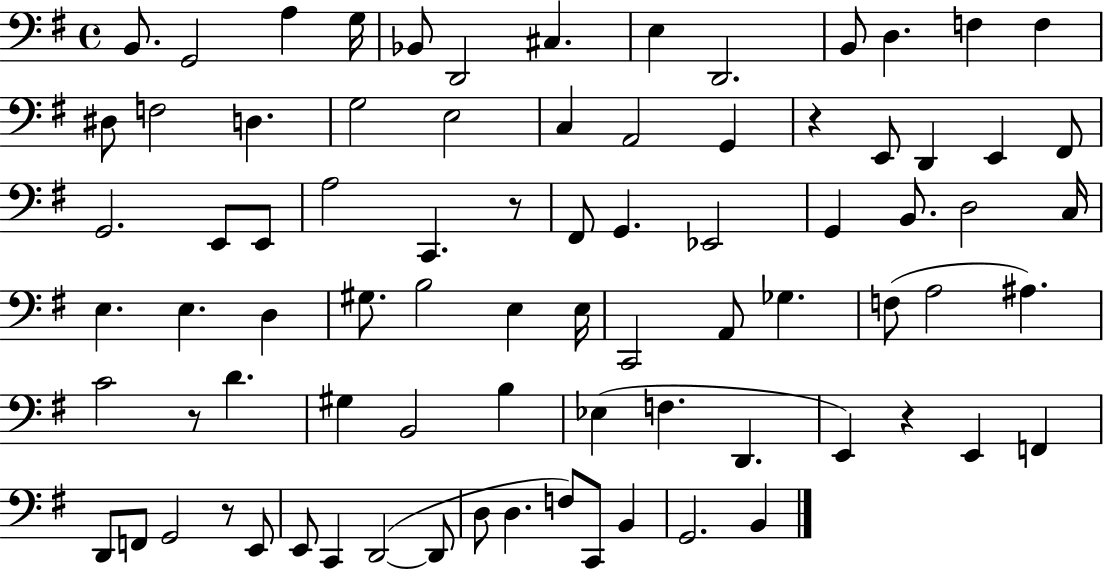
{
  \clef bass
  \time 4/4
  \defaultTimeSignature
  \key g \major
  b,8. g,2 a4 g16 | bes,8 d,2 cis4. | e4 d,2. | b,8 d4. f4 f4 | \break dis8 f2 d4. | g2 e2 | c4 a,2 g,4 | r4 e,8 d,4 e,4 fis,8 | \break g,2. e,8 e,8 | a2 c,4. r8 | fis,8 g,4. ees,2 | g,4 b,8. d2 c16 | \break e4. e4. d4 | gis8. b2 e4 e16 | c,2 a,8 ges4. | f8( a2 ais4.) | \break c'2 r8 d'4. | gis4 b,2 b4 | ees4( f4. d,4. | e,4) r4 e,4 f,4 | \break d,8 f,8 g,2 r8 e,8 | e,8 c,4 d,2~( d,8 | d8 d4. f8) c,8 b,4 | g,2. b,4 | \break \bar "|."
}